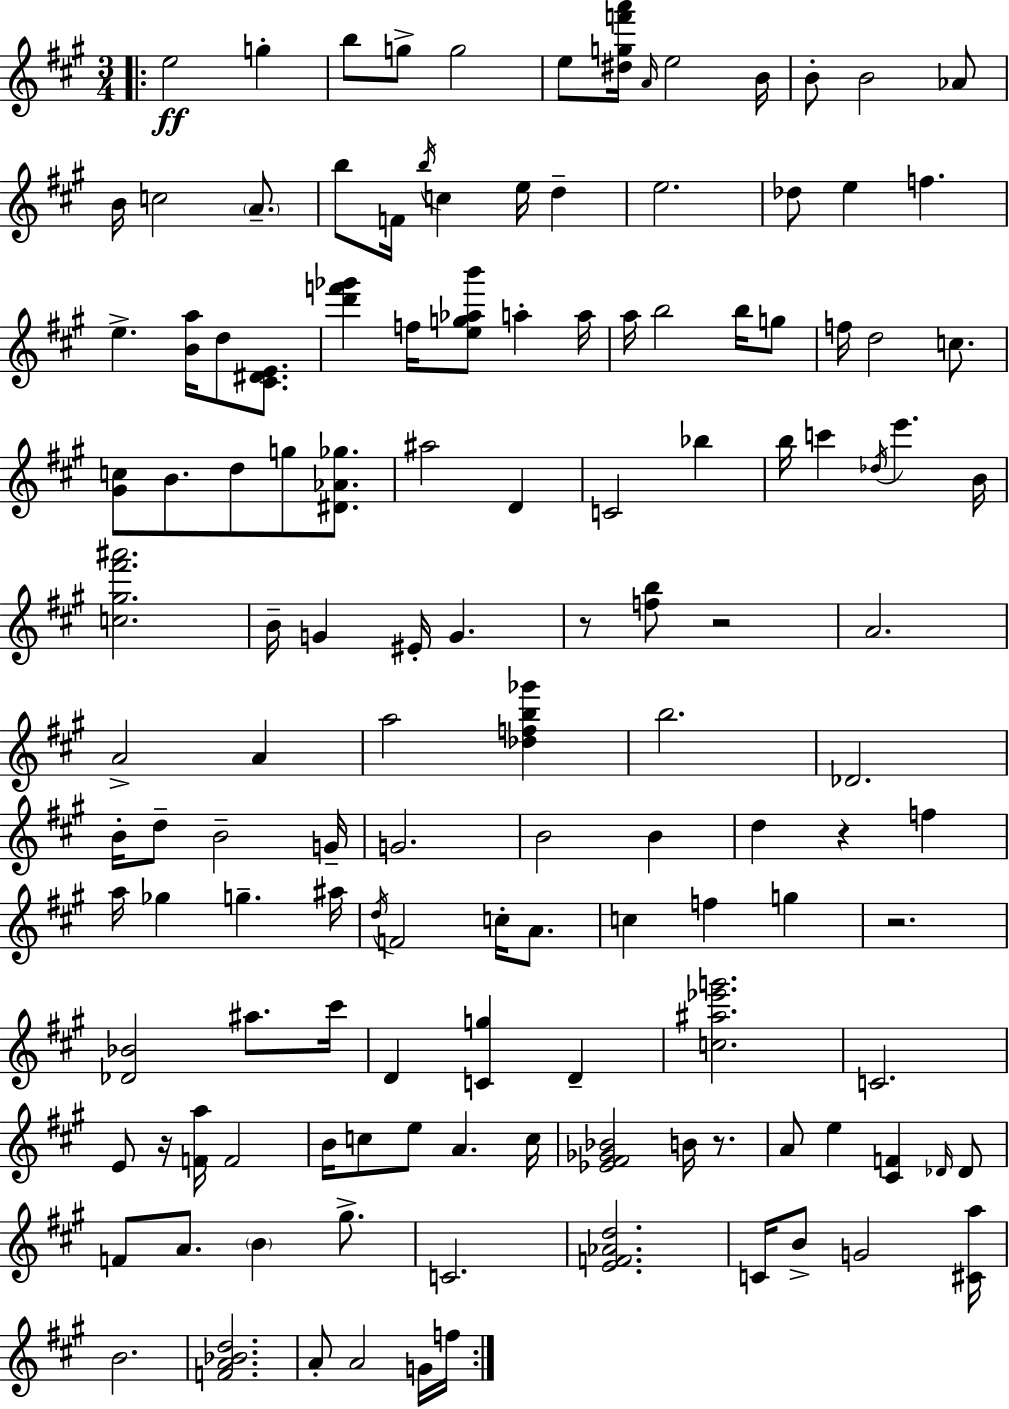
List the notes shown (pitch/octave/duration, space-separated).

E5/h G5/q B5/e G5/e G5/h E5/e [D#5,G5,F6,A6]/s {A4/s} E5/h B4/s B4/e B4/h Ab4/e B4/s C5/h A4/e. B5/e F4/s {B5/s} C5/q E5/s D5/q E5/h. Db5/e E5/q F5/q. E5/q. [B4,A5]/s D5/e [C#4,D#4,E4]/e. [D6,F6,Gb6]/q F5/s [E5,G5,Ab5,B6]/e A5/q A5/s A5/s B5/h B5/s G5/e F5/s D5/h C5/e. [G#4,C5]/e B4/e. D5/e G5/e [D#4,Ab4,Gb5]/e. A#5/h D4/q C4/h Bb5/q B5/s C6/q {Db5/s} E6/q. B4/s [C5,G#5,F#6,A#6]/h. B4/s G4/q E#4/s G4/q. R/e [F5,B5]/e R/h A4/h. A4/h A4/q A5/h [Db5,F5,B5,Gb6]/q B5/h. Db4/h. B4/s D5/e B4/h G4/s G4/h. B4/h B4/q D5/q R/q F5/q A5/s Gb5/q G5/q. A#5/s {D5/s} F4/h C5/s A4/e. C5/q F5/q G5/q R/h. [Db4,Bb4]/h A#5/e. C#6/s D4/q [C4,G5]/q D4/q [C5,A#5,Eb6,G6]/h. C4/h. E4/e R/s [F4,A5]/s F4/h B4/s C5/e E5/e A4/q. C5/s [Eb4,F#4,Gb4,Bb4]/h B4/s R/e. A4/e E5/q [C#4,F4]/q {Db4/s} Db4/e F4/e A4/e. B4/q G#5/e. C4/h. [E4,F4,Ab4,D5]/h. C4/s B4/e G4/h [C#4,A5]/s B4/h. [F4,A4,Bb4,D5]/h. A4/e A4/h G4/s F5/s